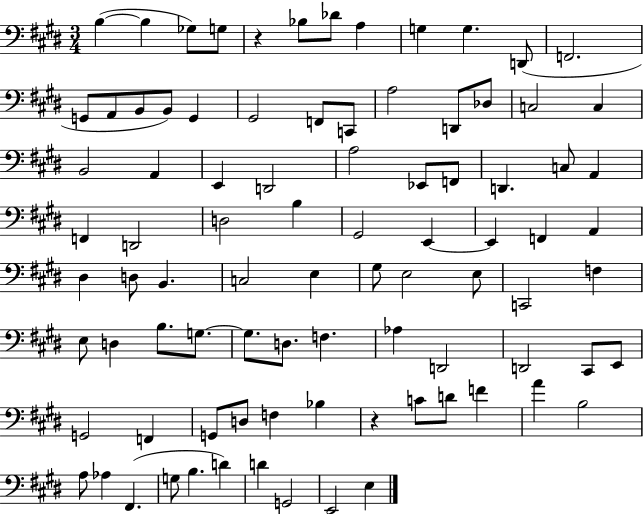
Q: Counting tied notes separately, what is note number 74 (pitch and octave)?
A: F4